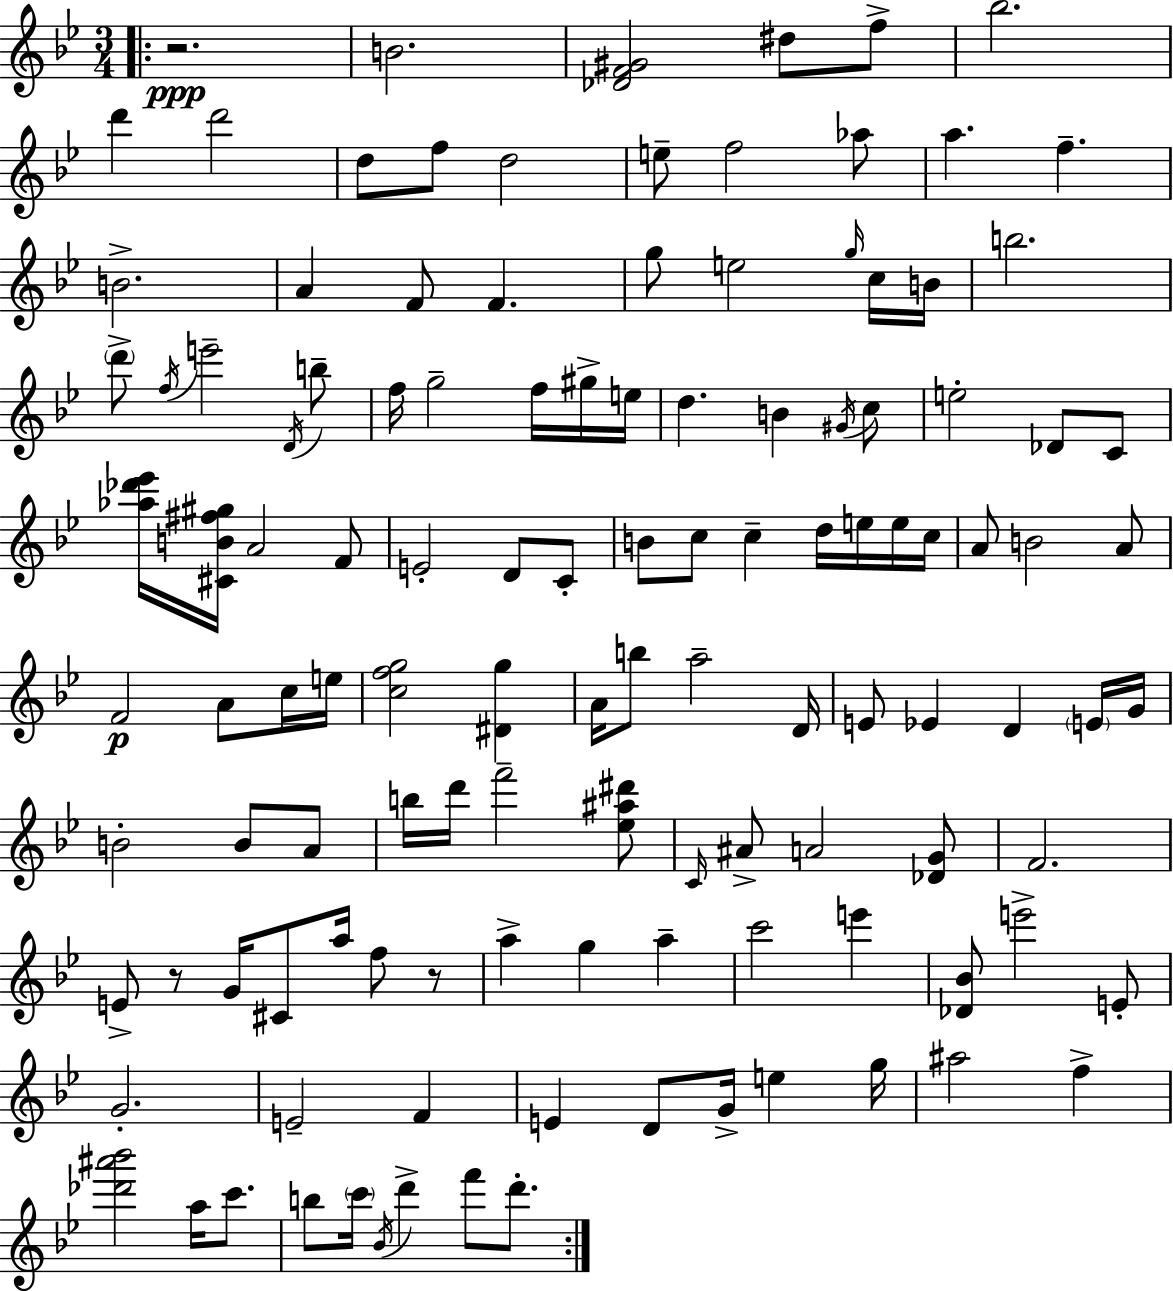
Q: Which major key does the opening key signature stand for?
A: Bb major